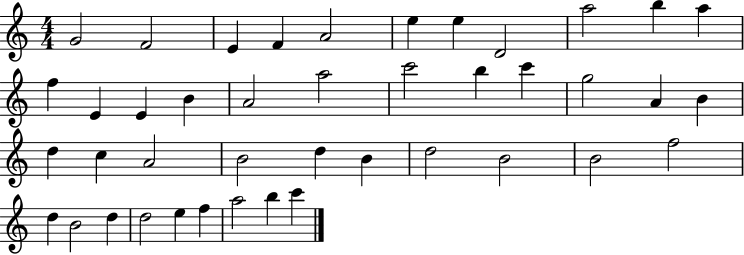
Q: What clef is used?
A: treble